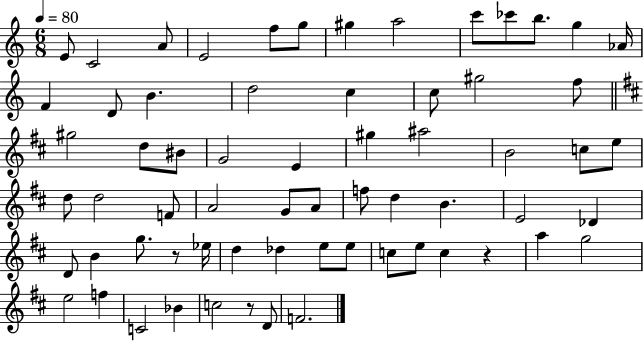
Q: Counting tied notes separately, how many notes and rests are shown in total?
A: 65